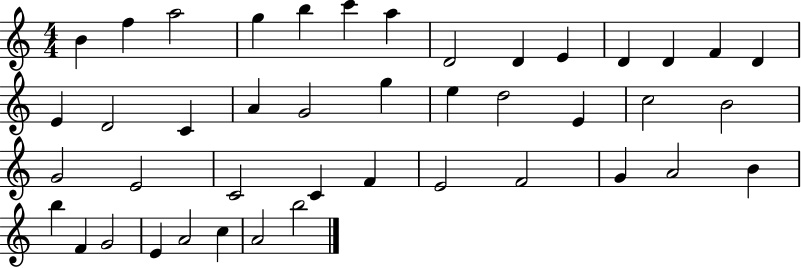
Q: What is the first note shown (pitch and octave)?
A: B4